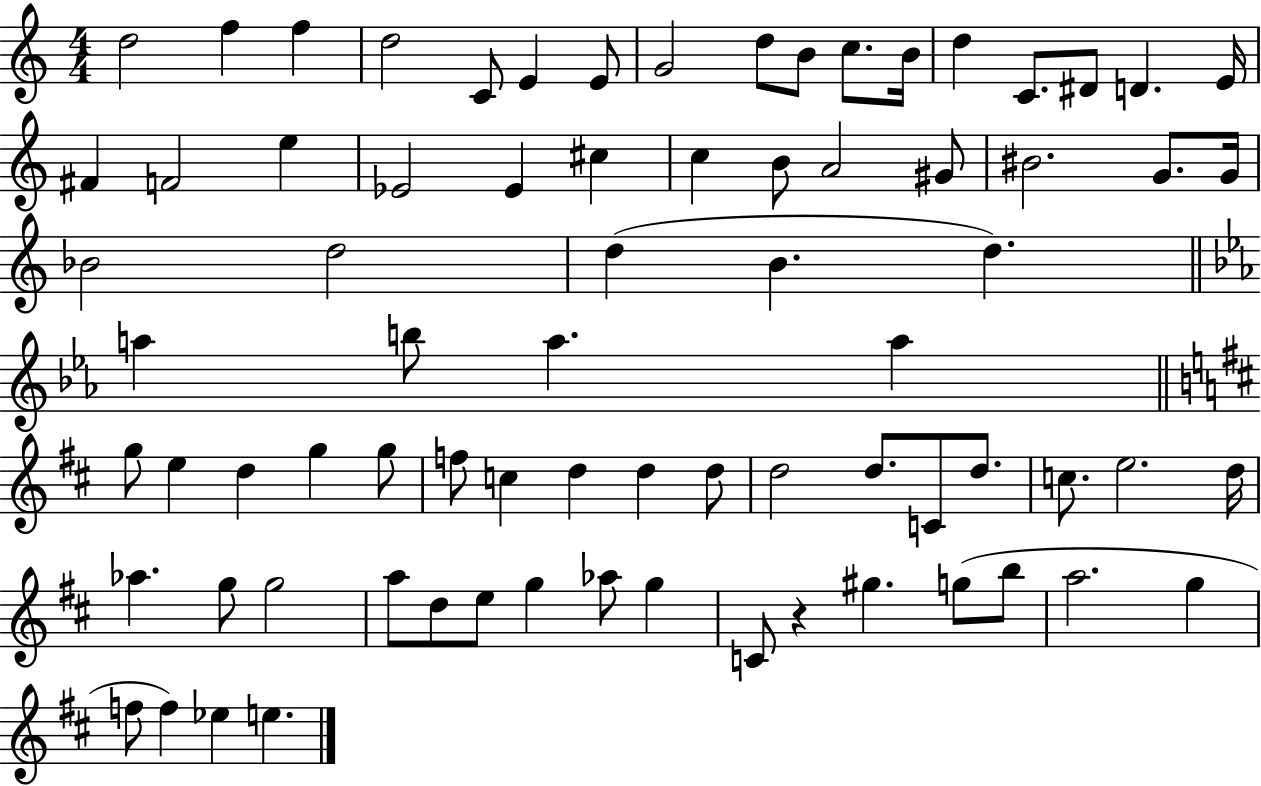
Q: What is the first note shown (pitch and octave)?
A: D5